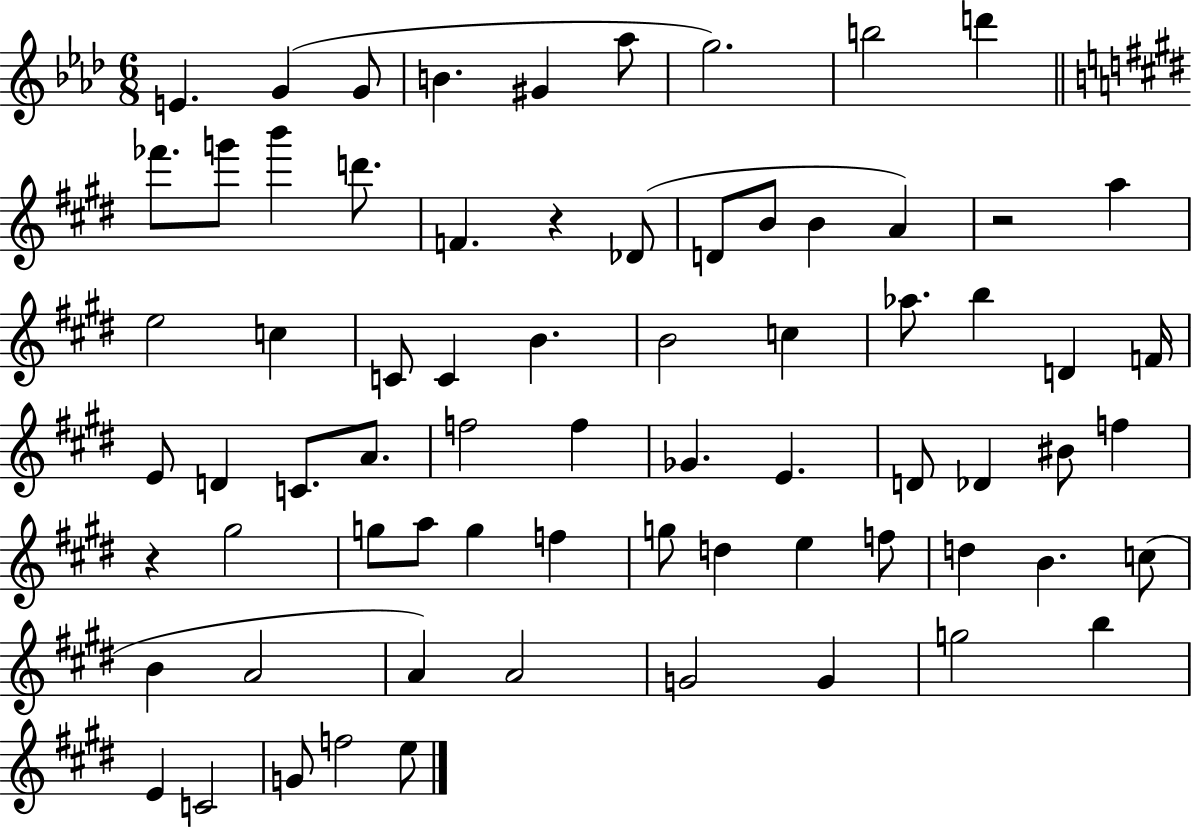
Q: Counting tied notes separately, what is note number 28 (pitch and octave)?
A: Ab5